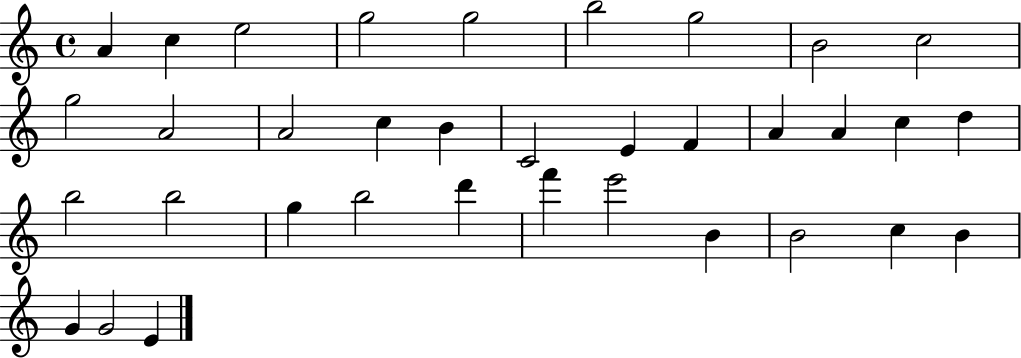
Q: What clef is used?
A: treble